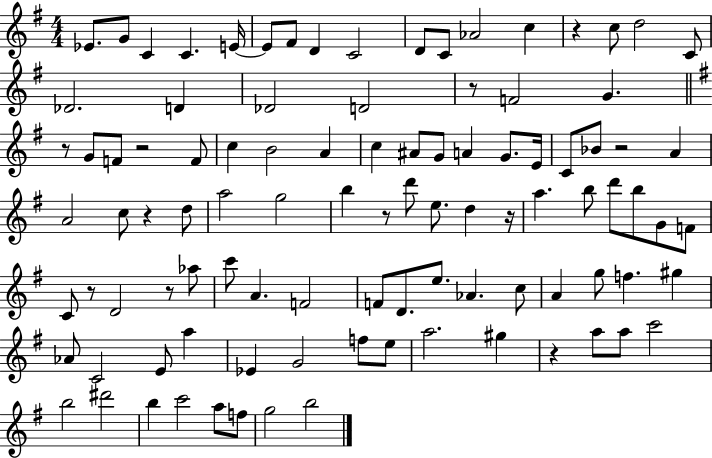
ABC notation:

X:1
T:
M:4/4
L:1/8
K:G
_E3/2 G C2 C3 =E/2- | E F D2 C4 | D C _A4 c2 | z2 c d4 C |
_D6 =D2 | _D4 =D4 | z =F4 G3 ||
K:G
z G =F z4 =F | c2 B4 A2 | c2 ^A G =A2 G3/2 E/2 | C _B z4 A2 |
A4 c z2 d | a4 g4 | b2 z d' e3/2 d2 z/2 | a3 b d' b G =F |
C z D4 z _a | c' A3 =F4 | =F D3/2 e3/2 _A3 c | A2 g =f3 ^g2 |
_A C4 E =a2 | _E2 G4 =f =e | a6 ^g2 | z2 a a c'4 |
b4 ^d'4 | b2 c'4 a =f | g4 b4 |]